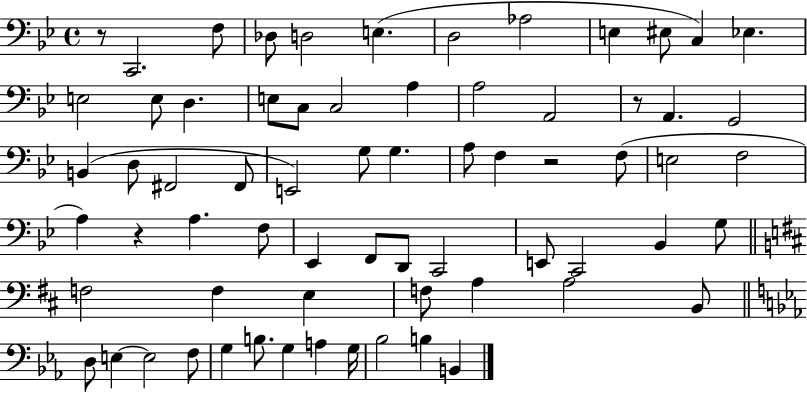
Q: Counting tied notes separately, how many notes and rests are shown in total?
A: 68